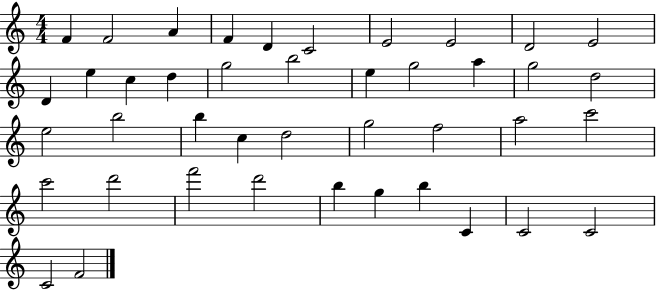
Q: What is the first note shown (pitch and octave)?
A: F4